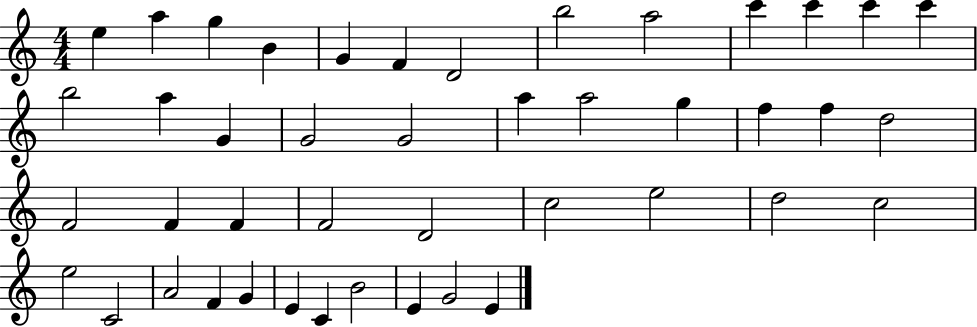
{
  \clef treble
  \numericTimeSignature
  \time 4/4
  \key c \major
  e''4 a''4 g''4 b'4 | g'4 f'4 d'2 | b''2 a''2 | c'''4 c'''4 c'''4 c'''4 | \break b''2 a''4 g'4 | g'2 g'2 | a''4 a''2 g''4 | f''4 f''4 d''2 | \break f'2 f'4 f'4 | f'2 d'2 | c''2 e''2 | d''2 c''2 | \break e''2 c'2 | a'2 f'4 g'4 | e'4 c'4 b'2 | e'4 g'2 e'4 | \break \bar "|."
}